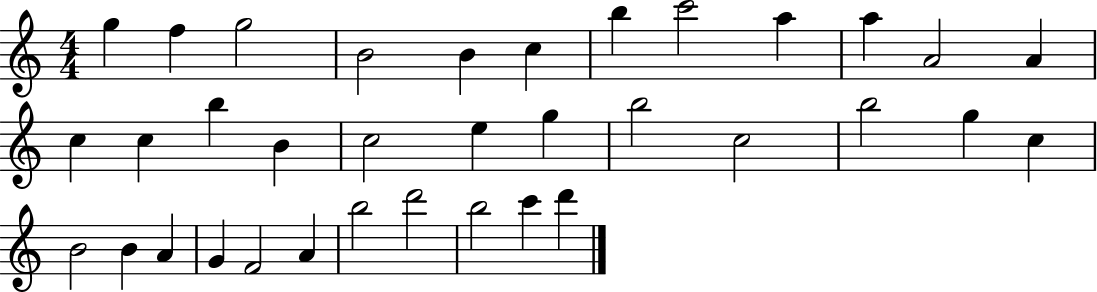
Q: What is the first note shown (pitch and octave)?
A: G5